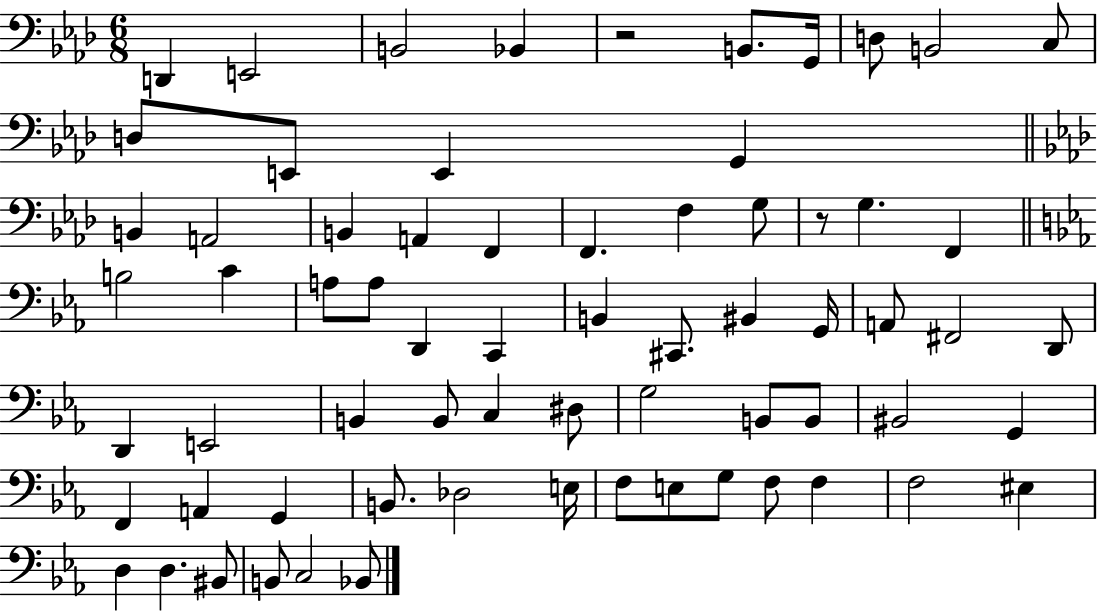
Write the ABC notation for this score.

X:1
T:
M:6/8
L:1/8
K:Ab clef=bass
=D,,2 =E,,4 | =B,,4 _B,,2 | z4 =B,,3/2 G,,/2 | =D, =B,,4 C, |
=D, =E,, =E,,2 G,,2 ||
K:Ab clef=bass
=B,,2 =A,,4 | =B,,2 =A,,2 F,,2 | F,,3 F,2 G, | z G,3 F,,2 ||
K:Eb clef=bass
=B,4 C2 | =A, =A, D,,2 C,,2 | =B,,2 ^C,,3/2 ^B,,2 G,,/2 | =A,, ^F,,4 D,, |
D,,2 =E,,4 | =B,,2 =B,, C,2 ^D, | G,4 =B,, =B,, | ^B,,4 G,,2 |
F,,2 =A,,2 G,,2 | =B,,3/2 _D,4 =E,/2 | F, =E, G, F, F,2 | F,4 ^E,2 |
D,2 D,3 ^B,, | =B,, C,4 _B,, |]